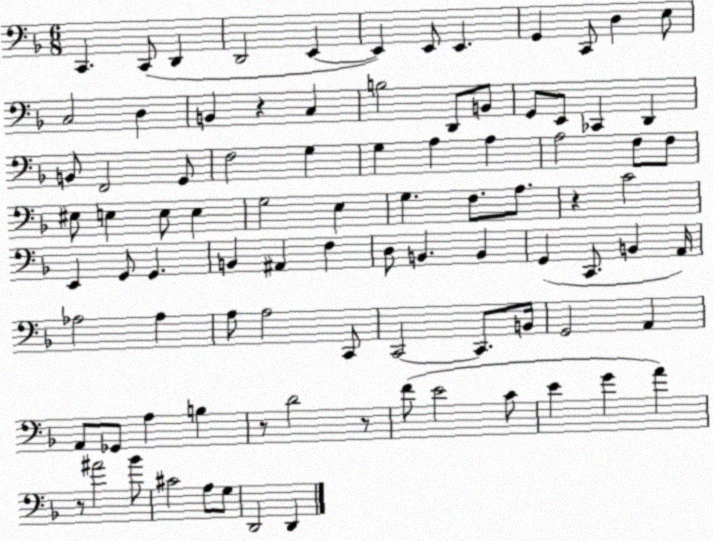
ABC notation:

X:1
T:
M:6/8
L:1/8
K:F clef=bass
C,,3 (C,, D,,2 | D,,4 E,,2- | E,,2) E,, E,,3 | G,,2 C,, D,2 E, |
C,4 D,2 | =B,,2 z2 C,2 | =B,4 D,, =B,, | G,, E,, _C,,2 D,,2 |
=B,, F,,4 G,, | F,4 G,2 | G,2 A,2 A,2 | A,4 F, F, |
^E, =E,2 =E, =E,2 | G,4 E,2 | G,3 F,3/2 A,3/2 | z2 C4 |
E,,2 G,, G,,3 | =B,,2 ^A,,2 F,2 | D, =B,,3 =B,,2 | (G,,2 C,,3/2 =B,,2 A,,/2) |
_A,4 _A,2 | A, A,4 C,, | C,,4- C,,3/2 =B,,/2 | G,,4 A,,2 |
A,, _G,, A,2 =B,2 | z D4 z | (F E4 C | E2 G2 A2) |
z ^A4 B | ^C4 A, G, | D,,4 D,,2 |]